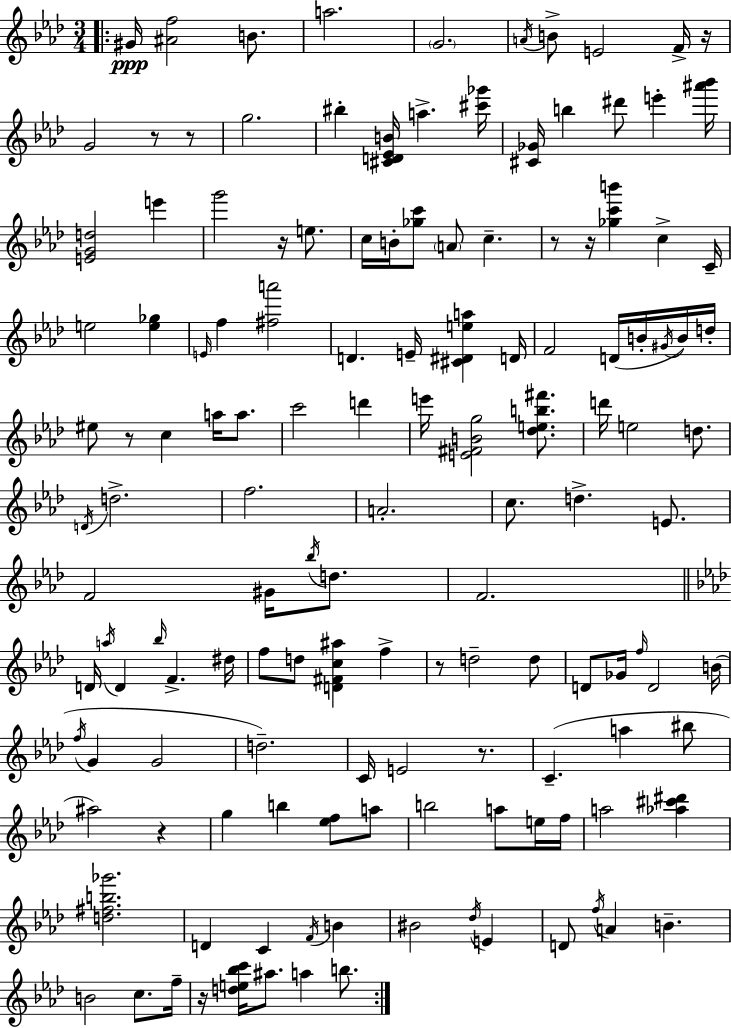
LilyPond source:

{
  \clef treble
  \numericTimeSignature
  \time 3/4
  \key aes \major
  \repeat volta 2 { \bar ".|:" gis'16\ppp <ais' f''>2 b'8. | a''2. | \parenthesize g'2. | \acciaccatura { a'16 } b'8-> e'2 f'16-> r16 | \break g'2 r8 r8 | g''2. | bis''4-. <cis' d' ees' b'>16 a''4.-> <cis''' ges'''>16 | <cis' ges'>16 b''4 dis'''8 e'''4-. <ais''' bes'''>16 | \break <e' g' d''>2 e'''4 | g'''2 r16 e''8. | c''16 b'16-. <ges'' c'''>8 \parenthesize a'8 c''4.-- | r8 r16 <ges'' c''' b'''>4 c''4-> c'16-- | \break e''2 <e'' ges''>4 | \grace { e'16 } f''4 <fis'' a'''>2 | d'4. e'16-- <cis' dis' e'' a''>4 d'16 | f'2 d'16( b'16-. \acciaccatura { gis'16 } b'16) d''16-. | \break eis''8 r8 c''4 a''16 a''8. | c'''2 d'''4 | e'''16 <e' fis' b' g''>2 <des'' e'' b'' fis'''>8. | d'''16 e''2 d''8. | \break \acciaccatura { d'16 } d''2.-> | f''2. | a'2.-. | c''8. d''4.-> e'8. | \break f'2 gis'16 \acciaccatura { bes''16 } d''8. | f'2. | \bar "||" \break \key aes \major d'16 \acciaccatura { a''16 } d'4 \grace { bes''16 } f'4.-> dis''16 | f''8 d''8 <d' fis' c'' ais''>4 f''4-> | r8 d''2-- d''8 | d'8 ges'16 \grace { f''16 } d'2 b'16( | \break \acciaccatura { f''16 } g'4 g'2 | d''2.--) | c'16 e'2 r8. | c'4.--( a''4 bis''8 | \break ais''2) r4 | g''4 b''4 <ees'' f''>8 a''8 | b''2 a''8 e''16 f''16 | a''2 <aes'' cis''' dis'''>4 | \break <d'' fis'' b'' ges'''>2. | d'4 c'4 \acciaccatura { f'16 } b'4 | bis'2 \acciaccatura { des''16 } e'4 | d'8 \acciaccatura { f''16 } a'4 b'4.-- | \break b'2 c''8. f''16-- | r16 <d'' e'' bes'' c'''>16 ais''8. a''4 b''8. | }
}